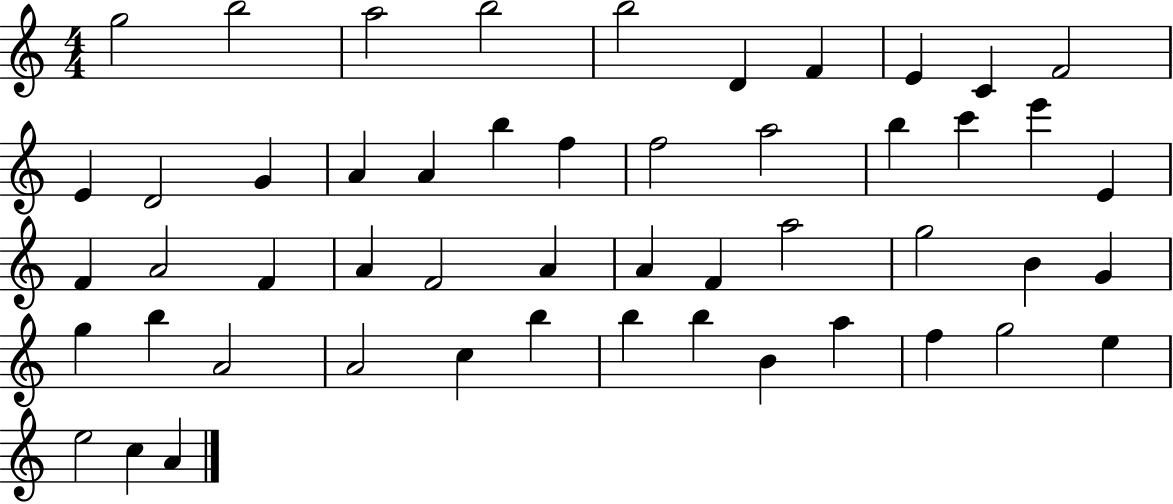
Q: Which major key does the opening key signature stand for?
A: C major